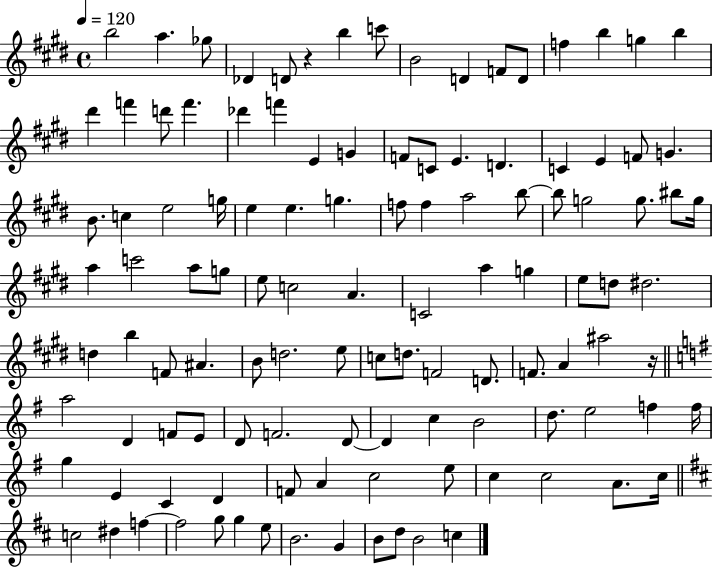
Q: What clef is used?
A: treble